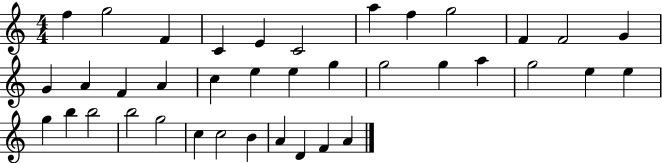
{
  \clef treble
  \numericTimeSignature
  \time 4/4
  \key c \major
  f''4 g''2 f'4 | c'4 e'4 c'2 | a''4 f''4 g''2 | f'4 f'2 g'4 | \break g'4 a'4 f'4 a'4 | c''4 e''4 e''4 g''4 | g''2 g''4 a''4 | g''2 e''4 e''4 | \break g''4 b''4 b''2 | b''2 g''2 | c''4 c''2 b'4 | a'4 d'4 f'4 a'4 | \break \bar "|."
}